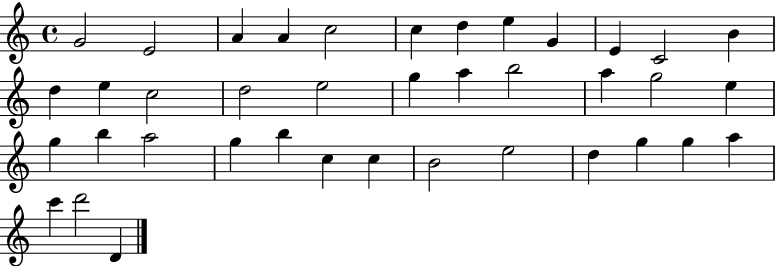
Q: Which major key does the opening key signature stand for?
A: C major